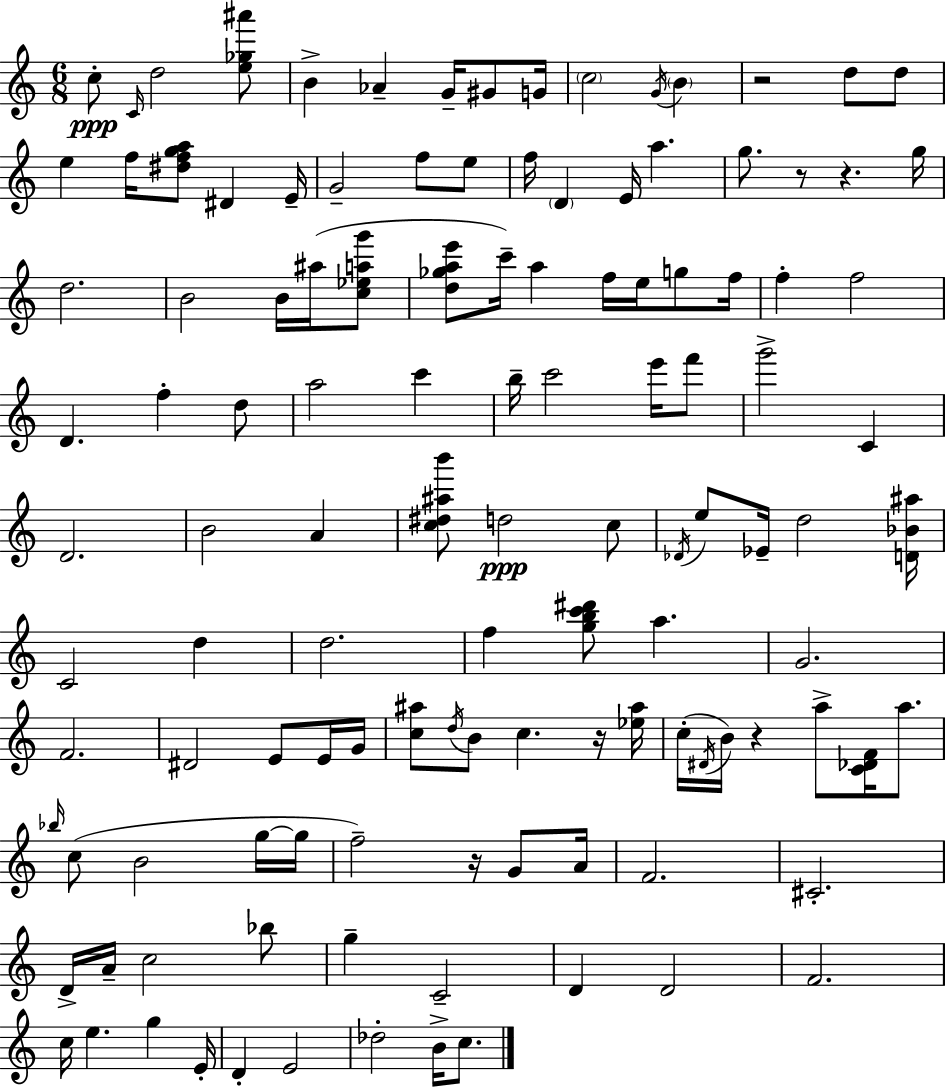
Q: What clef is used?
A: treble